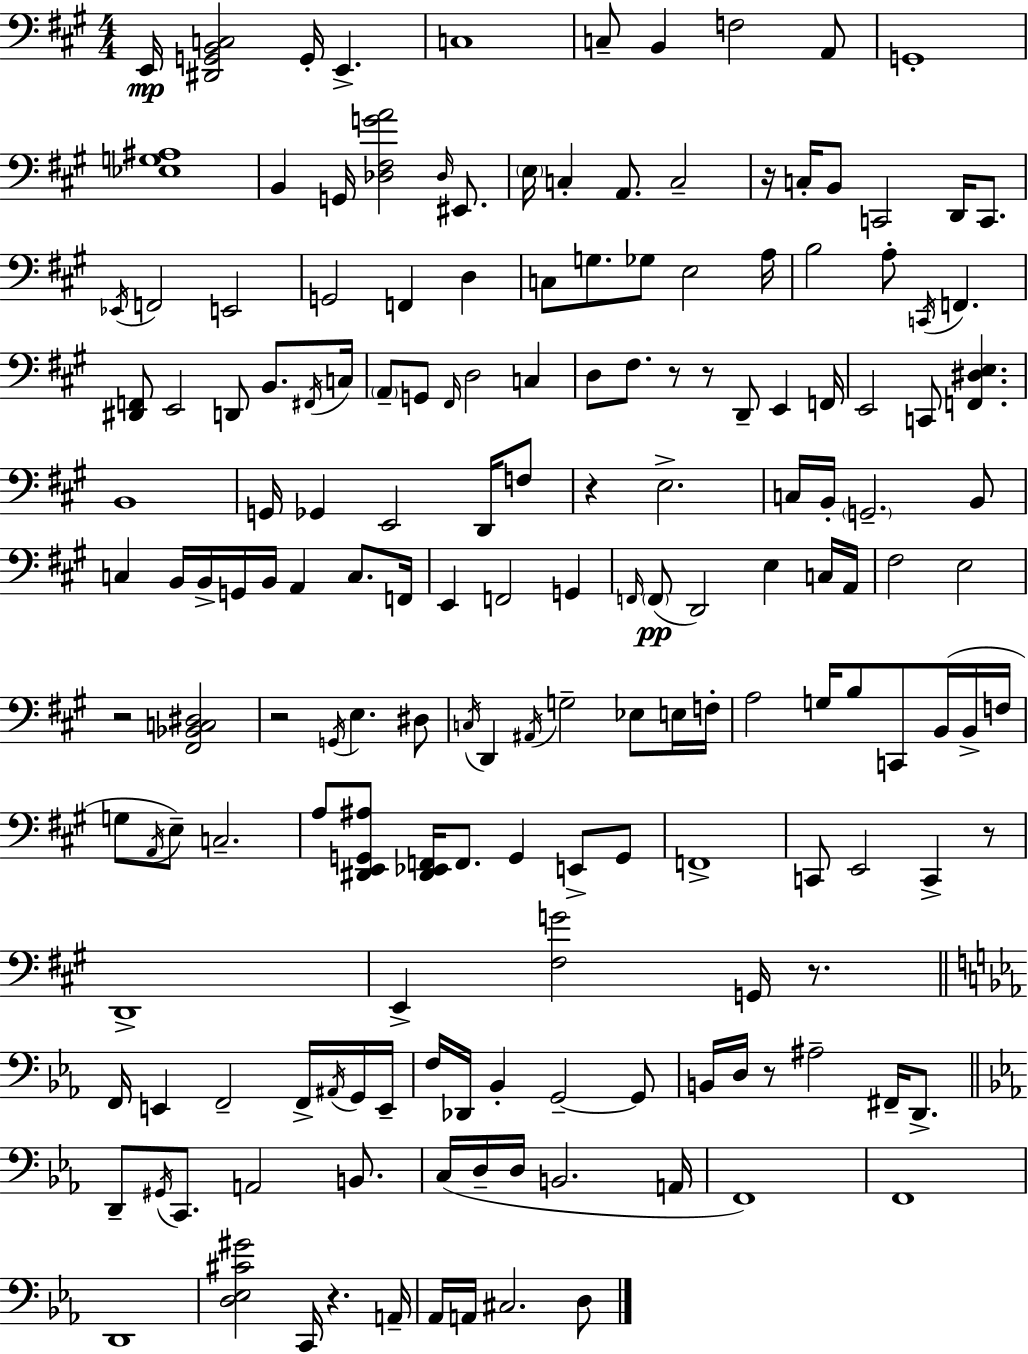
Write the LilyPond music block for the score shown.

{
  \clef bass
  \numericTimeSignature
  \time 4/4
  \key a \major
  e,16\mp <dis, g, b, c>2 g,16-. e,4.-> | c1 | c8-- b,4 f2 a,8 | g,1-. | \break <ees g ais>1 | b,4 g,16 <des fis g' a'>2 \grace { des16 } eis,8. | \parenthesize e16 c4-. a,8. c2-- | r16 c16-. b,8 c,2 d,16 c,8. | \break \acciaccatura { ees,16 } f,2 e,2 | g,2 f,4 d4 | c8 g8. ges8 e2 a16 | b2 a8-. \acciaccatura { c,16 } f,4. | \break <dis, f,>8 e,2 d,8 b,8. \acciaccatura { fis,16 } c16 | \parenthesize a,8-- g,8 \grace { fis,16 } d2 c4 | d8 fis8. r8 r8 d,8-- e,4 f,16 | e,2 c,8 <f, dis e>4. | \break b,1 | g,16 ges,4 e,2 d,16 f8 | r4 e2.-> | c16 b,16-. \parenthesize g,2.-- b,8 | \break c4 b,16 b,16-> g,16 b,16 a,4 c8. f,16 | e,4 f,2 g,4 | \grace { f,16 }( \parenthesize f,8\pp d,2) e4 c16 a,16 | fis2 e2 | \break r2 <fis, bes, c dis>2 | r2 \acciaccatura { g,16 } e4. dis8 | \acciaccatura { c16 } d,4 \acciaccatura { ais,16 } g2-- ees8 e16 f16-. | a2 g16 b8 c,8 b,16( b,16-> f16 | \break g8 \acciaccatura { a,16 }) e8-- c2.-- | a8 <dis, e, g, ais>8 <dis, ees, f,>16 f,8. g,4 e,8-> g,8 | f,1-> | c,8 e,2 c,4-> r8 | \break d,1-> | e,4-> <fis g'>2 g,16 r8. | \bar "||" \break \key ees \major f,16 e,4 f,2-- f,16-> \acciaccatura { ais,16 } g,16 e,16-- | f16 des,16 bes,4-. g,2--~ g,8 | b,16 d16 r8 ais2-- fis,16-- d,8.-> | \bar "||" \break \key c \minor d,8-- \acciaccatura { gis,16 } c,8. a,2 b,8. | c16( d16-- d16 b,2. a,16 | f,1) | f,1 | \break d,1 | <d ees cis' gis'>2 c,16 r4. a,16-- | aes,16 a,16 cis2. d8 | \bar "|."
}